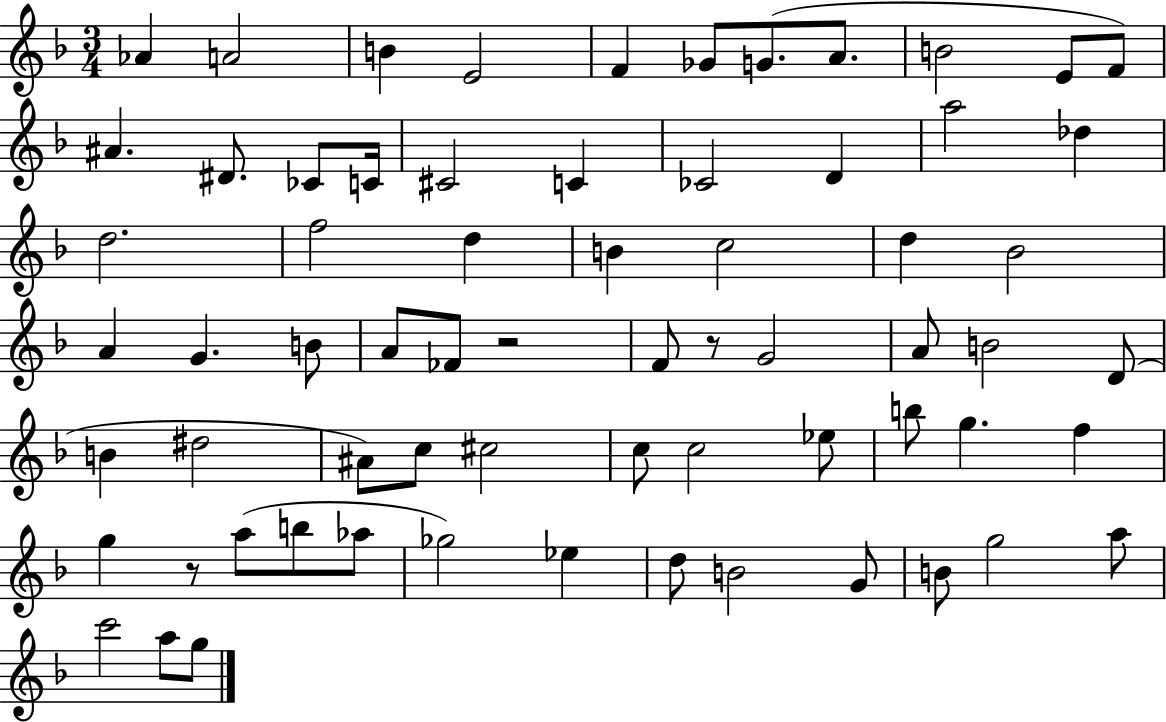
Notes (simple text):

Ab4/q A4/h B4/q E4/h F4/q Gb4/e G4/e. A4/e. B4/h E4/e F4/e A#4/q. D#4/e. Cb4/e C4/s C#4/h C4/q Cb4/h D4/q A5/h Db5/q D5/h. F5/h D5/q B4/q C5/h D5/q Bb4/h A4/q G4/q. B4/e A4/e Fb4/e R/h F4/e R/e G4/h A4/e B4/h D4/e B4/q D#5/h A#4/e C5/e C#5/h C5/e C5/h Eb5/e B5/e G5/q. F5/q G5/q R/e A5/e B5/e Ab5/e Gb5/h Eb5/q D5/e B4/h G4/e B4/e G5/h A5/e C6/h A5/e G5/e